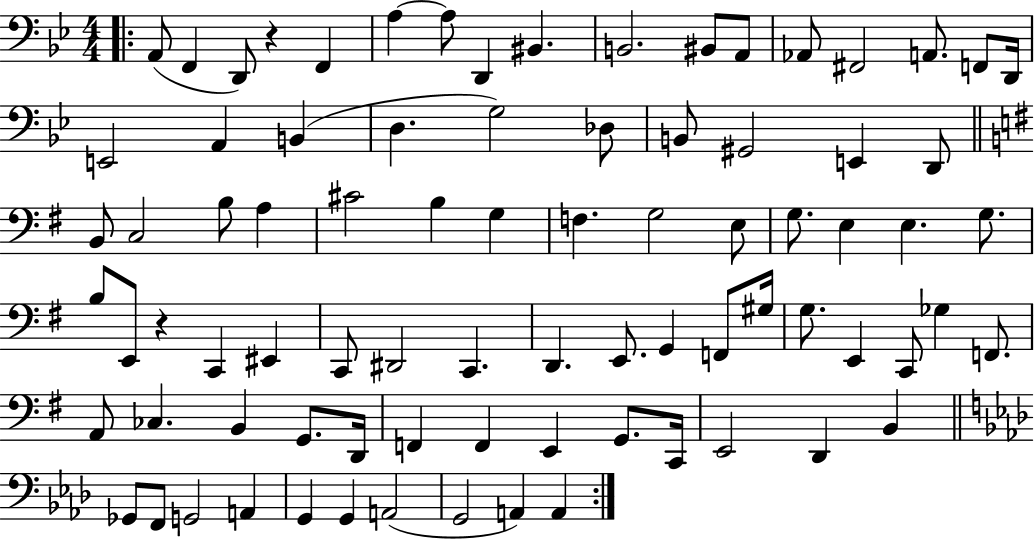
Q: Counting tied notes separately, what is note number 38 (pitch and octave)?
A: E3